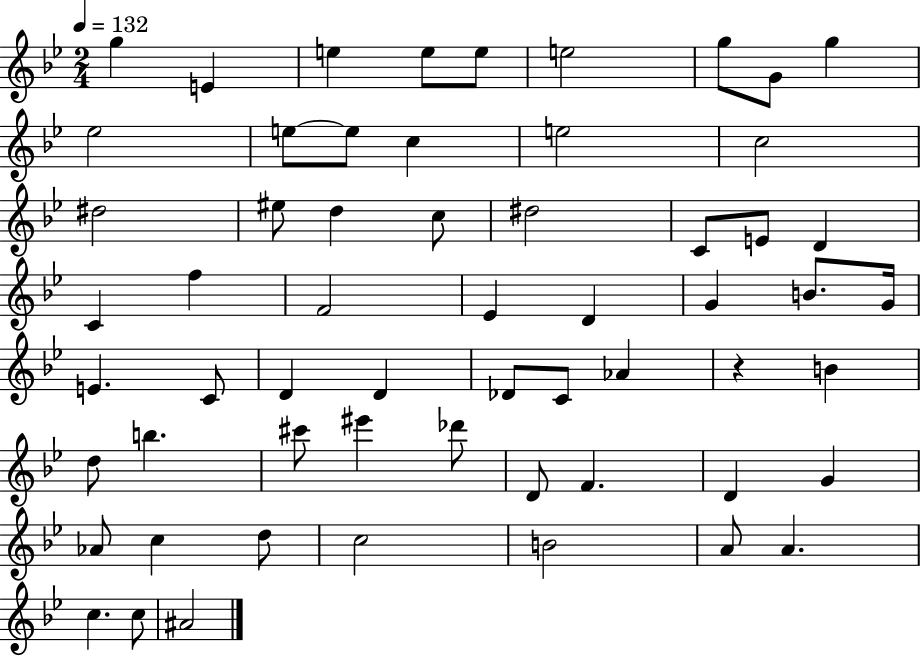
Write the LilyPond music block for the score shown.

{
  \clef treble
  \numericTimeSignature
  \time 2/4
  \key bes \major
  \tempo 4 = 132
  g''4 e'4 | e''4 e''8 e''8 | e''2 | g''8 g'8 g''4 | \break ees''2 | e''8~ e''8 c''4 | e''2 | c''2 | \break dis''2 | eis''8 d''4 c''8 | dis''2 | c'8 e'8 d'4 | \break c'4 f''4 | f'2 | ees'4 d'4 | g'4 b'8. g'16 | \break e'4. c'8 | d'4 d'4 | des'8 c'8 aes'4 | r4 b'4 | \break d''8 b''4. | cis'''8 eis'''4 des'''8 | d'8 f'4. | d'4 g'4 | \break aes'8 c''4 d''8 | c''2 | b'2 | a'8 a'4. | \break c''4. c''8 | ais'2 | \bar "|."
}